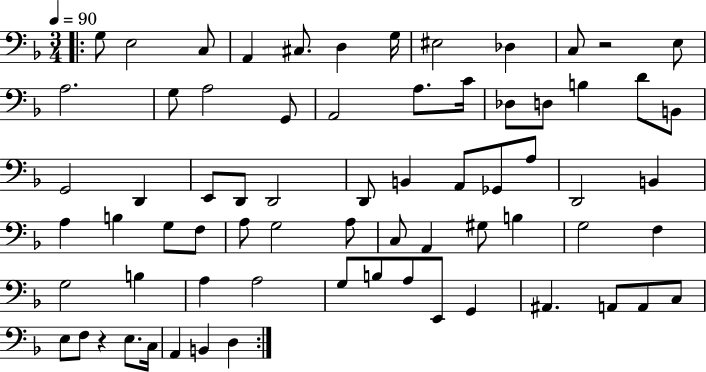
X:1
T:
M:3/4
L:1/8
Q:1/4=90
K:F clef=bass
|: G, E,4 C, | A,,2 ^C,3/2 D,2 G,/2 | ^E,4 _D,2 | C, z4 E, |
A,6 | G, A,4 G,, | A,,4 A,3/2 C/2 | _D, =D, =B,2 =D =B,, |
G,,4 D,,2 | E,, D,, D,,4 | D,, =B,,2 A,, _G,, A, | D,,4 =B,,2 |
A,2 =B,2 G, F, | A, G,4 A, | C, A,,2 ^G, =B,2 | G,4 F,2 |
G,4 =B,2 | A,2 A,4 | G, =B, A, E,, G,,2 | ^A,,3 =A,, =A,, C, |
E, F, z2 E,3/2 C,/2 | A,,2 =B,,2 D,2 :|